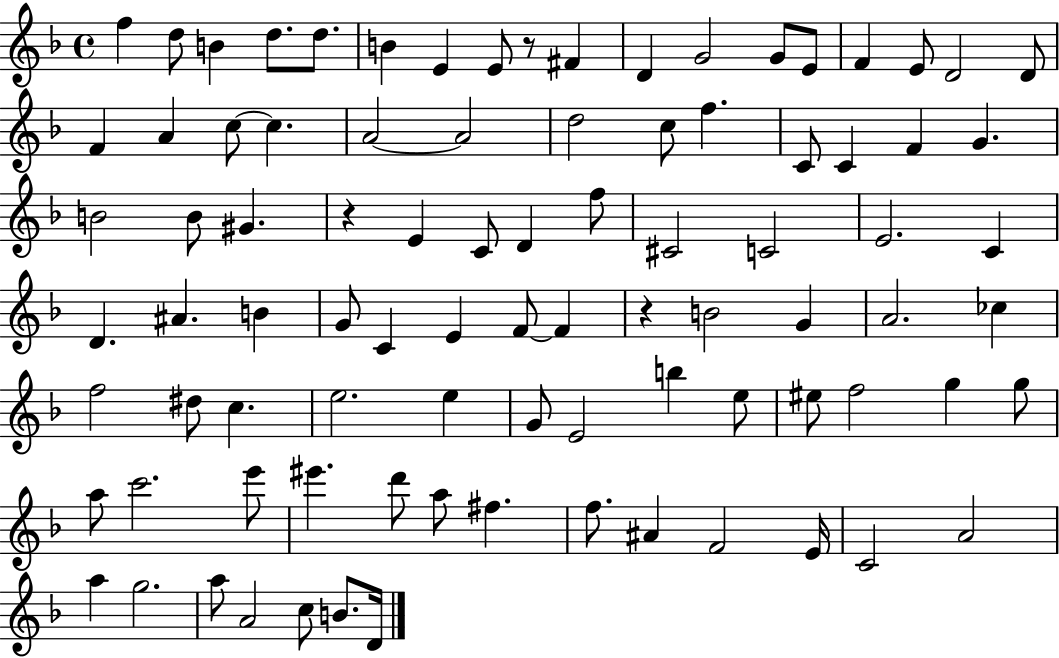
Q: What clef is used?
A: treble